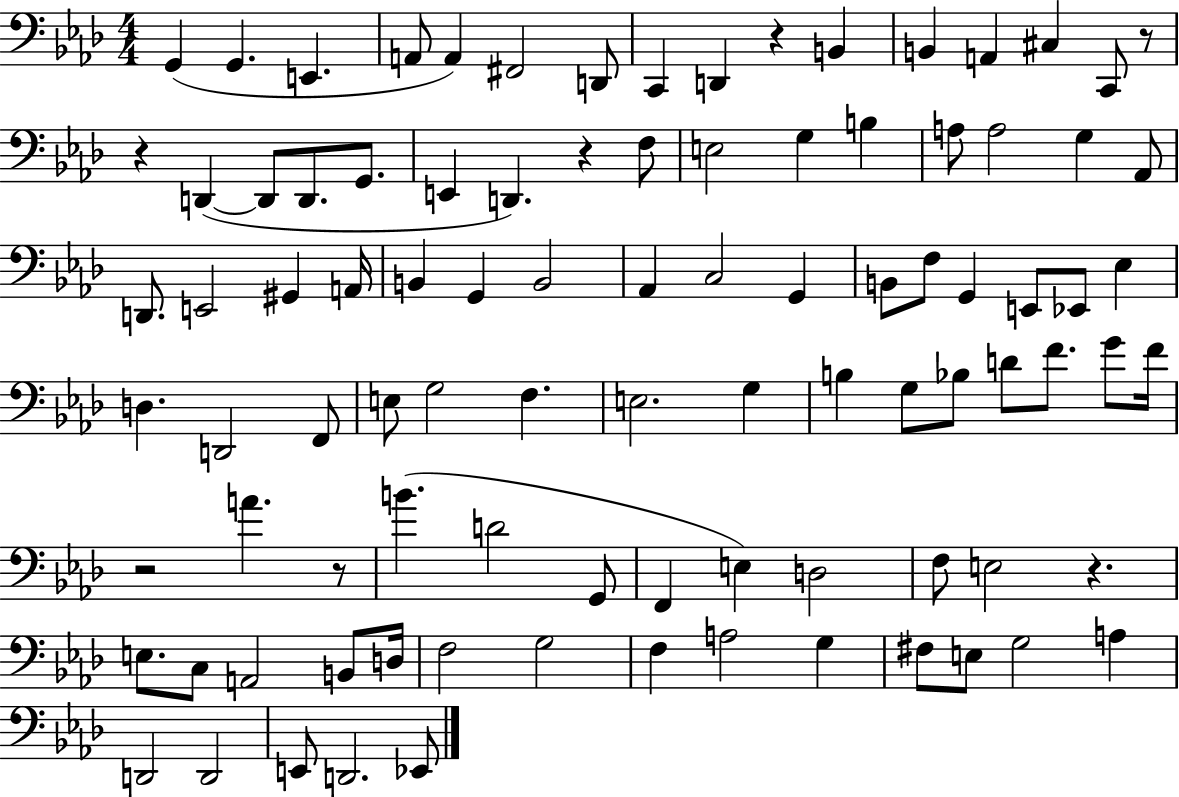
{
  \clef bass
  \numericTimeSignature
  \time 4/4
  \key aes \major
  g,4( g,4. e,4. | a,8 a,4) fis,2 d,8 | c,4 d,4 r4 b,4 | b,4 a,4 cis4 c,8 r8 | \break r4 d,4~( d,8 d,8. g,8. | e,4 d,4.) r4 f8 | e2 g4 b4 | a8 a2 g4 aes,8 | \break d,8. e,2 gis,4 a,16 | b,4 g,4 b,2 | aes,4 c2 g,4 | b,8 f8 g,4 e,8 ees,8 ees4 | \break d4. d,2 f,8 | e8 g2 f4. | e2. g4 | b4 g8 bes8 d'8 f'8. g'8 f'16 | \break r2 a'4. r8 | b'4.( d'2 g,8 | f,4 e4) d2 | f8 e2 r4. | \break e8. c8 a,2 b,8 d16 | f2 g2 | f4 a2 g4 | fis8 e8 g2 a4 | \break d,2 d,2 | e,8 d,2. ees,8 | \bar "|."
}